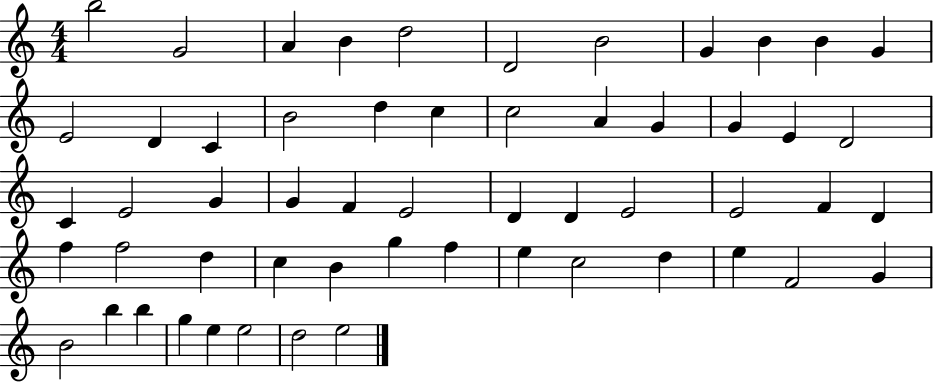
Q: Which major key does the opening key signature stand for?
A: C major